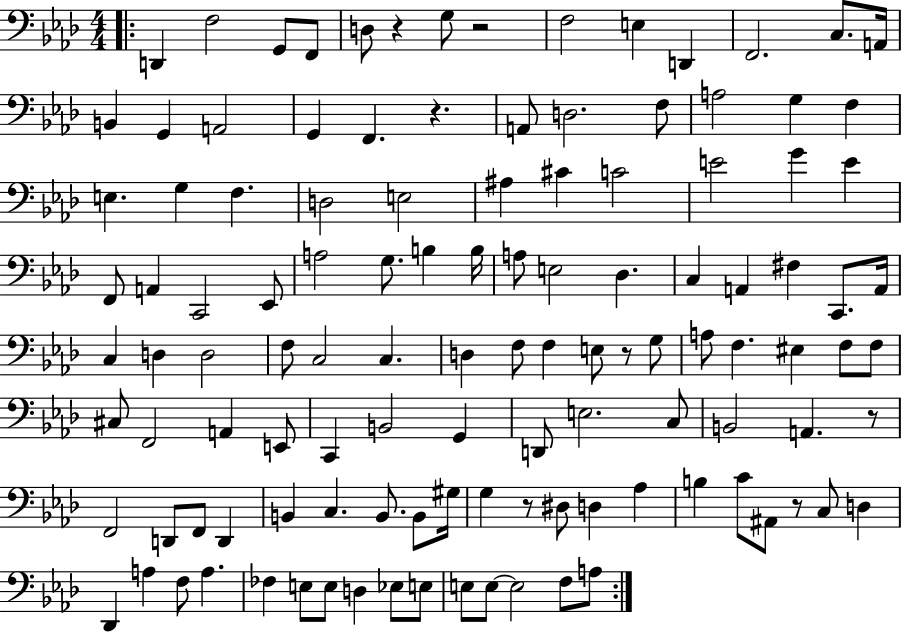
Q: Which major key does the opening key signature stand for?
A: Ab major